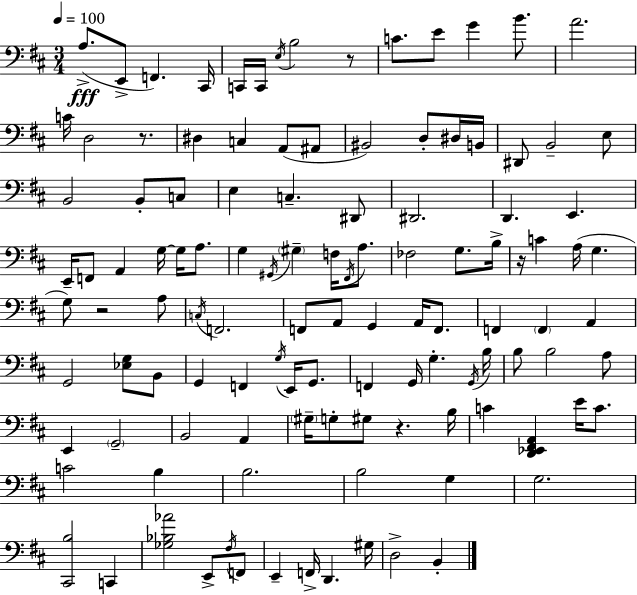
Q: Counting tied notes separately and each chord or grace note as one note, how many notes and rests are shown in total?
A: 116